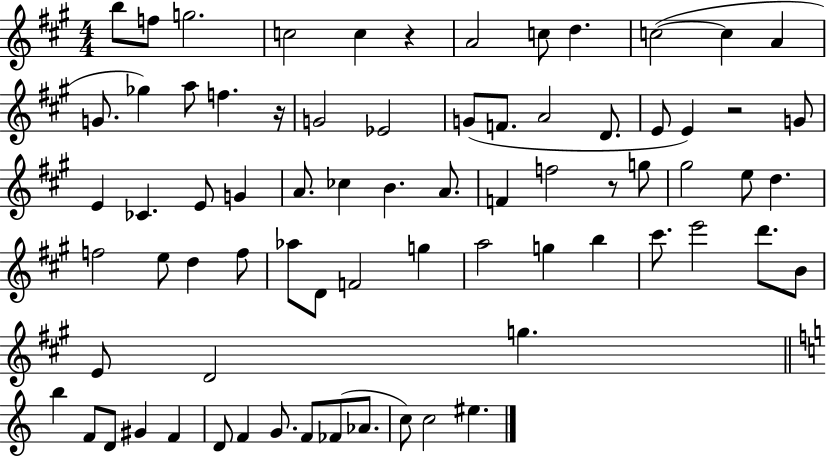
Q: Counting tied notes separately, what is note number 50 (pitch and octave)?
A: C#6